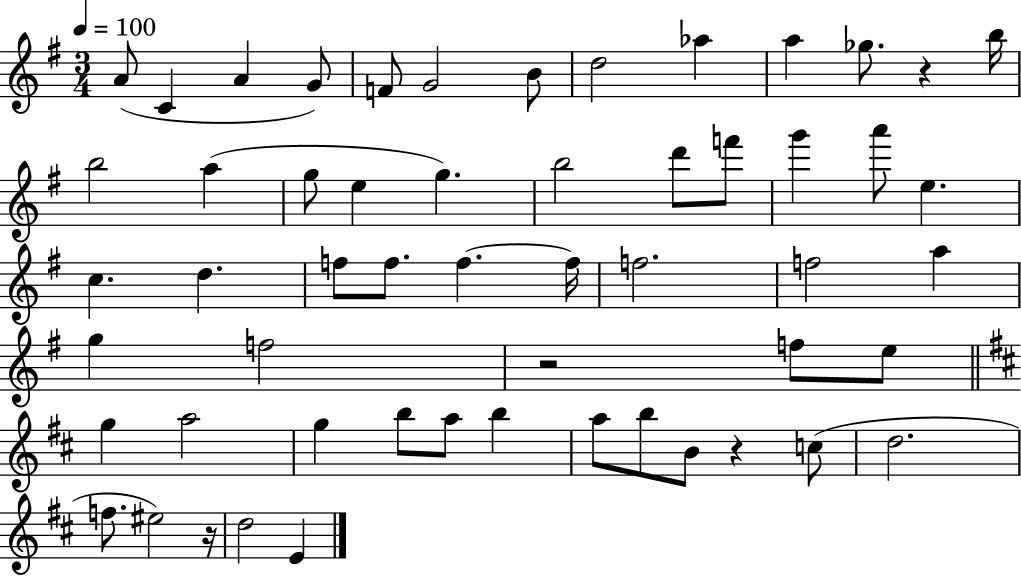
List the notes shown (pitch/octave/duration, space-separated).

A4/e C4/q A4/q G4/e F4/e G4/h B4/e D5/h Ab5/q A5/q Gb5/e. R/q B5/s B5/h A5/q G5/e E5/q G5/q. B5/h D6/e F6/e G6/q A6/e E5/q. C5/q. D5/q. F5/e F5/e. F5/q. F5/s F5/h. F5/h A5/q G5/q F5/h R/h F5/e E5/e G5/q A5/h G5/q B5/e A5/e B5/q A5/e B5/e B4/e R/q C5/e D5/h. F5/e. E#5/h R/s D5/h E4/q